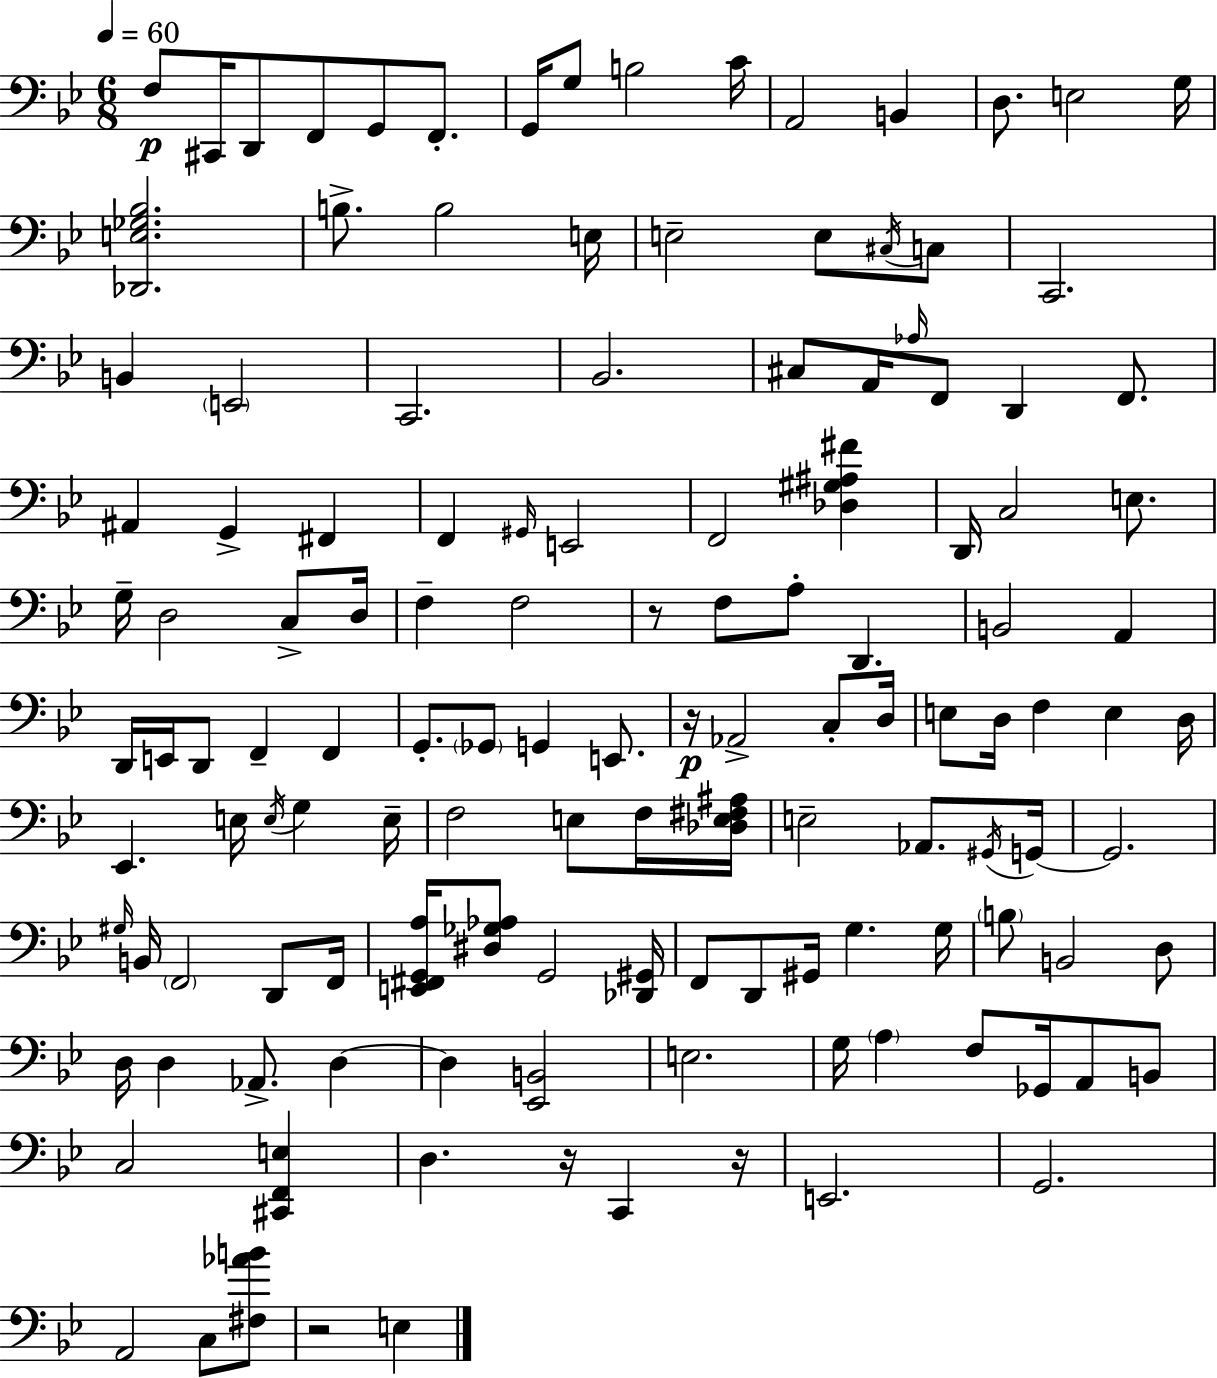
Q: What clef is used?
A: bass